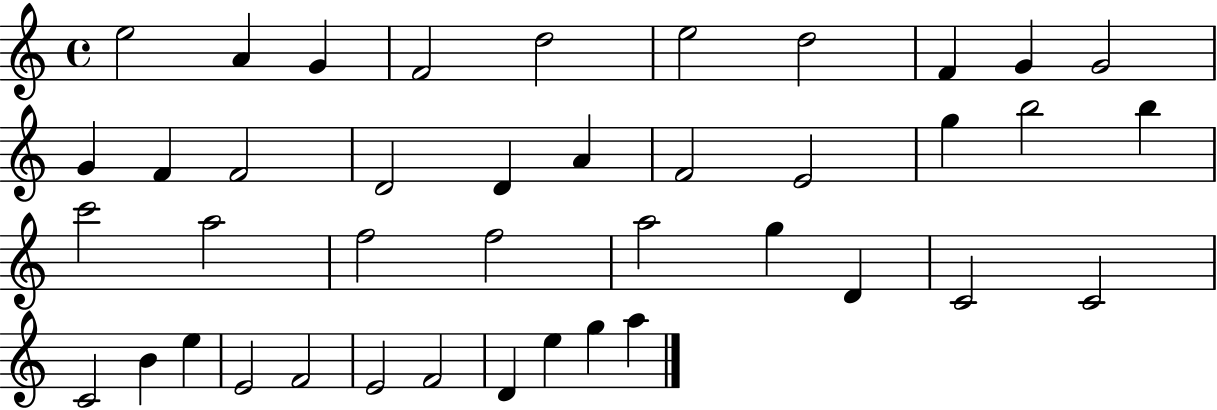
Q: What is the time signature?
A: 4/4